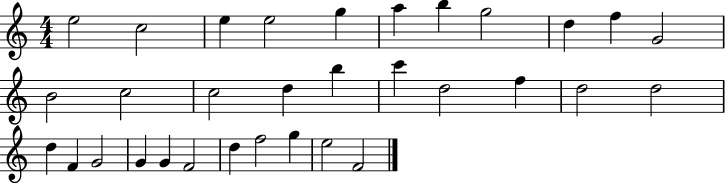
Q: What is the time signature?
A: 4/4